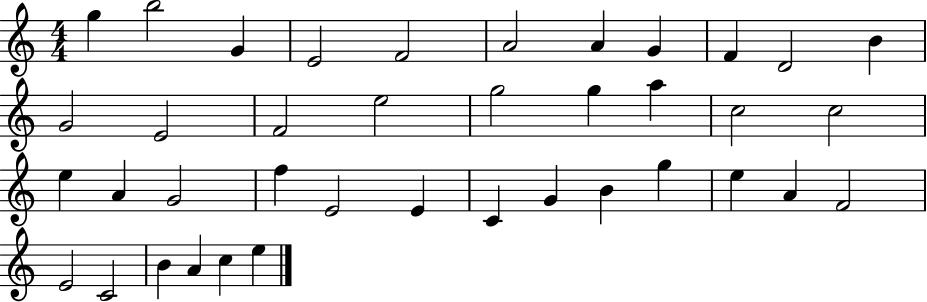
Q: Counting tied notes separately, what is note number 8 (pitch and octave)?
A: G4